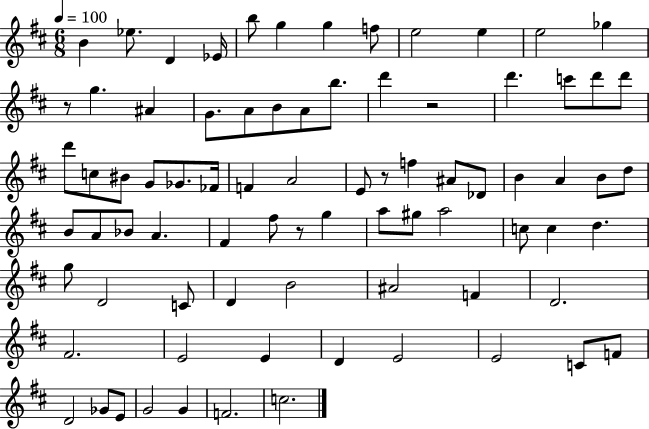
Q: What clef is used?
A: treble